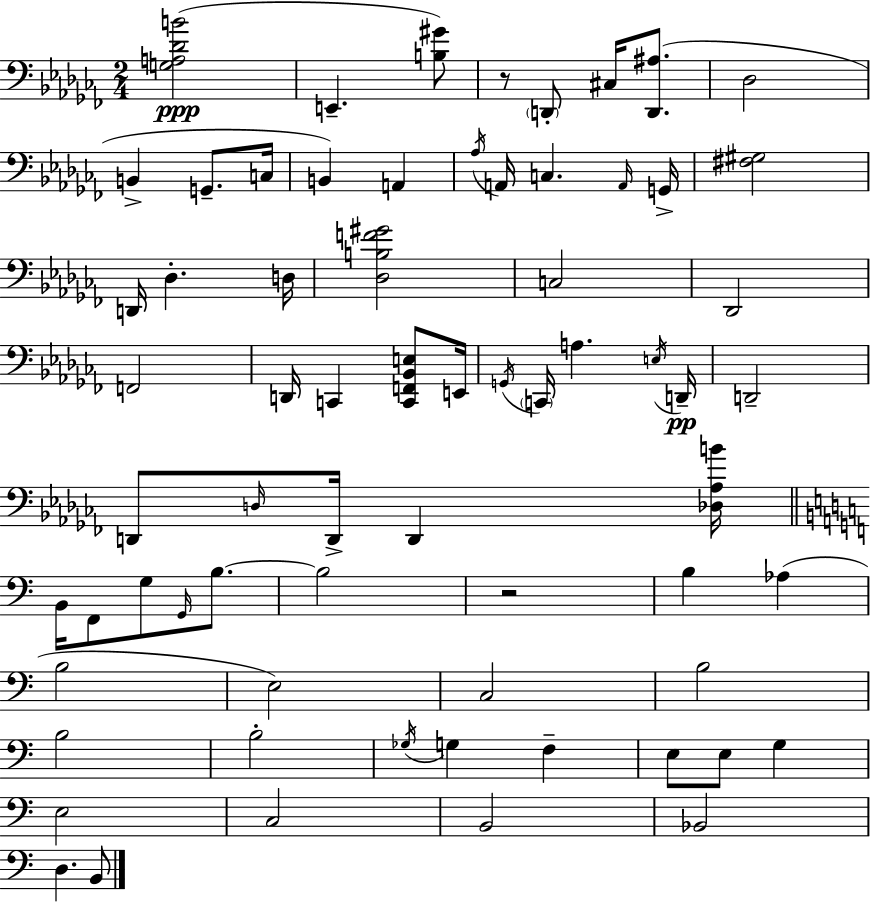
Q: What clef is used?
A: bass